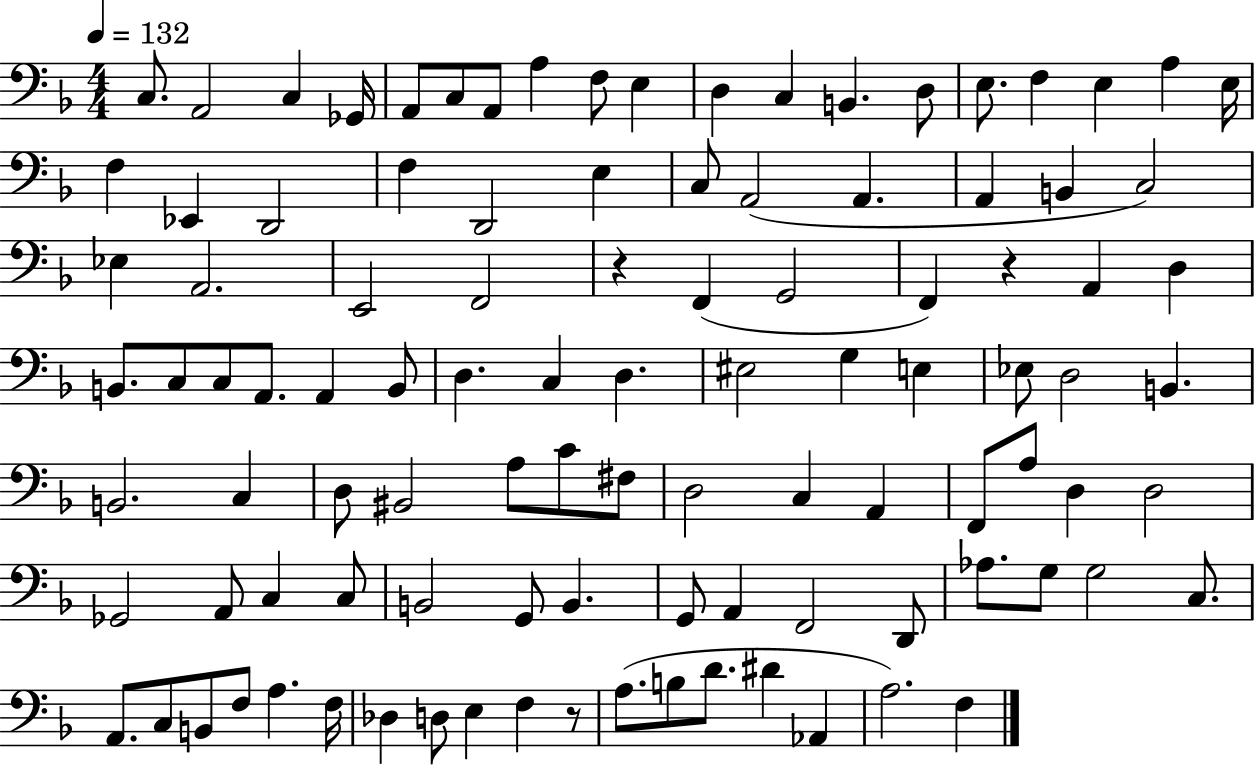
C3/e. A2/h C3/q Gb2/s A2/e C3/e A2/e A3/q F3/e E3/q D3/q C3/q B2/q. D3/e E3/e. F3/q E3/q A3/q E3/s F3/q Eb2/q D2/h F3/q D2/h E3/q C3/e A2/h A2/q. A2/q B2/q C3/h Eb3/q A2/h. E2/h F2/h R/q F2/q G2/h F2/q R/q A2/q D3/q B2/e. C3/e C3/e A2/e. A2/q B2/e D3/q. C3/q D3/q. E#3/h G3/q E3/q Eb3/e D3/h B2/q. B2/h. C3/q D3/e B#2/h A3/e C4/e F#3/e D3/h C3/q A2/q F2/e A3/e D3/q D3/h Gb2/h A2/e C3/q C3/e B2/h G2/e B2/q. G2/e A2/q F2/h D2/e Ab3/e. G3/e G3/h C3/e. A2/e. C3/e B2/e F3/e A3/q. F3/s Db3/q D3/e E3/q F3/q R/e A3/e. B3/e D4/e. D#4/q Ab2/q A3/h. F3/q